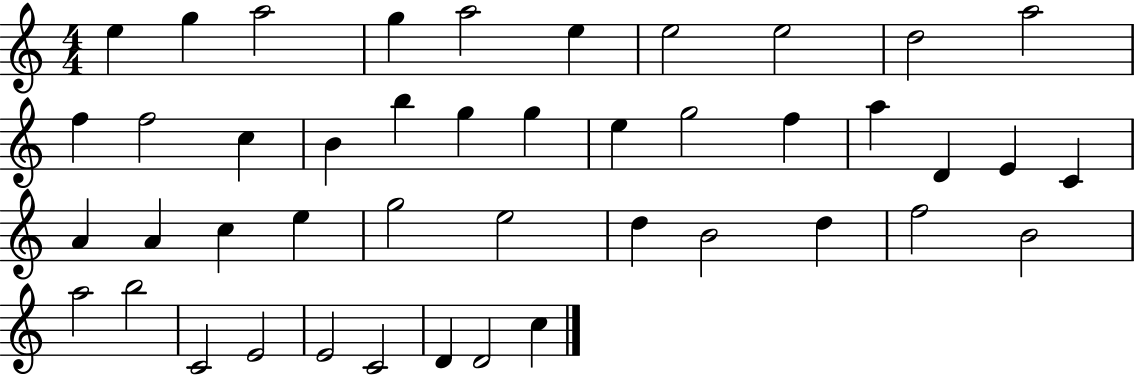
X:1
T:
M:4/4
L:1/8
K:C
e2 g2 a4 | g2 a4 e2 | e4 e4 | d4 a4 |
f2 f4 c2 | B2 b2 g2 g2 | e2 g4 f2 | a2 D2 E2 C2 |
A2 A2 c2 e2 | g4 e4 | d2 B4 d2 | f4 B4 |
a4 b4 | C4 E4 | E4 C4 | D2 D4 c2 |]